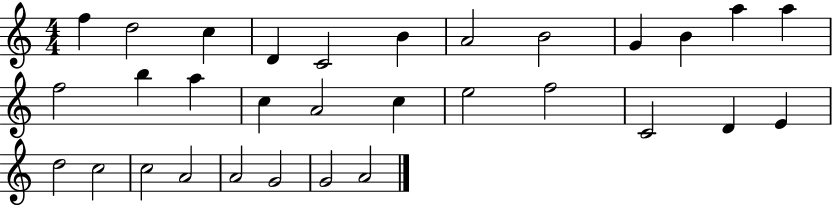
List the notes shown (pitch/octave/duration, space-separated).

F5/q D5/h C5/q D4/q C4/h B4/q A4/h B4/h G4/q B4/q A5/q A5/q F5/h B5/q A5/q C5/q A4/h C5/q E5/h F5/h C4/h D4/q E4/q D5/h C5/h C5/h A4/h A4/h G4/h G4/h A4/h